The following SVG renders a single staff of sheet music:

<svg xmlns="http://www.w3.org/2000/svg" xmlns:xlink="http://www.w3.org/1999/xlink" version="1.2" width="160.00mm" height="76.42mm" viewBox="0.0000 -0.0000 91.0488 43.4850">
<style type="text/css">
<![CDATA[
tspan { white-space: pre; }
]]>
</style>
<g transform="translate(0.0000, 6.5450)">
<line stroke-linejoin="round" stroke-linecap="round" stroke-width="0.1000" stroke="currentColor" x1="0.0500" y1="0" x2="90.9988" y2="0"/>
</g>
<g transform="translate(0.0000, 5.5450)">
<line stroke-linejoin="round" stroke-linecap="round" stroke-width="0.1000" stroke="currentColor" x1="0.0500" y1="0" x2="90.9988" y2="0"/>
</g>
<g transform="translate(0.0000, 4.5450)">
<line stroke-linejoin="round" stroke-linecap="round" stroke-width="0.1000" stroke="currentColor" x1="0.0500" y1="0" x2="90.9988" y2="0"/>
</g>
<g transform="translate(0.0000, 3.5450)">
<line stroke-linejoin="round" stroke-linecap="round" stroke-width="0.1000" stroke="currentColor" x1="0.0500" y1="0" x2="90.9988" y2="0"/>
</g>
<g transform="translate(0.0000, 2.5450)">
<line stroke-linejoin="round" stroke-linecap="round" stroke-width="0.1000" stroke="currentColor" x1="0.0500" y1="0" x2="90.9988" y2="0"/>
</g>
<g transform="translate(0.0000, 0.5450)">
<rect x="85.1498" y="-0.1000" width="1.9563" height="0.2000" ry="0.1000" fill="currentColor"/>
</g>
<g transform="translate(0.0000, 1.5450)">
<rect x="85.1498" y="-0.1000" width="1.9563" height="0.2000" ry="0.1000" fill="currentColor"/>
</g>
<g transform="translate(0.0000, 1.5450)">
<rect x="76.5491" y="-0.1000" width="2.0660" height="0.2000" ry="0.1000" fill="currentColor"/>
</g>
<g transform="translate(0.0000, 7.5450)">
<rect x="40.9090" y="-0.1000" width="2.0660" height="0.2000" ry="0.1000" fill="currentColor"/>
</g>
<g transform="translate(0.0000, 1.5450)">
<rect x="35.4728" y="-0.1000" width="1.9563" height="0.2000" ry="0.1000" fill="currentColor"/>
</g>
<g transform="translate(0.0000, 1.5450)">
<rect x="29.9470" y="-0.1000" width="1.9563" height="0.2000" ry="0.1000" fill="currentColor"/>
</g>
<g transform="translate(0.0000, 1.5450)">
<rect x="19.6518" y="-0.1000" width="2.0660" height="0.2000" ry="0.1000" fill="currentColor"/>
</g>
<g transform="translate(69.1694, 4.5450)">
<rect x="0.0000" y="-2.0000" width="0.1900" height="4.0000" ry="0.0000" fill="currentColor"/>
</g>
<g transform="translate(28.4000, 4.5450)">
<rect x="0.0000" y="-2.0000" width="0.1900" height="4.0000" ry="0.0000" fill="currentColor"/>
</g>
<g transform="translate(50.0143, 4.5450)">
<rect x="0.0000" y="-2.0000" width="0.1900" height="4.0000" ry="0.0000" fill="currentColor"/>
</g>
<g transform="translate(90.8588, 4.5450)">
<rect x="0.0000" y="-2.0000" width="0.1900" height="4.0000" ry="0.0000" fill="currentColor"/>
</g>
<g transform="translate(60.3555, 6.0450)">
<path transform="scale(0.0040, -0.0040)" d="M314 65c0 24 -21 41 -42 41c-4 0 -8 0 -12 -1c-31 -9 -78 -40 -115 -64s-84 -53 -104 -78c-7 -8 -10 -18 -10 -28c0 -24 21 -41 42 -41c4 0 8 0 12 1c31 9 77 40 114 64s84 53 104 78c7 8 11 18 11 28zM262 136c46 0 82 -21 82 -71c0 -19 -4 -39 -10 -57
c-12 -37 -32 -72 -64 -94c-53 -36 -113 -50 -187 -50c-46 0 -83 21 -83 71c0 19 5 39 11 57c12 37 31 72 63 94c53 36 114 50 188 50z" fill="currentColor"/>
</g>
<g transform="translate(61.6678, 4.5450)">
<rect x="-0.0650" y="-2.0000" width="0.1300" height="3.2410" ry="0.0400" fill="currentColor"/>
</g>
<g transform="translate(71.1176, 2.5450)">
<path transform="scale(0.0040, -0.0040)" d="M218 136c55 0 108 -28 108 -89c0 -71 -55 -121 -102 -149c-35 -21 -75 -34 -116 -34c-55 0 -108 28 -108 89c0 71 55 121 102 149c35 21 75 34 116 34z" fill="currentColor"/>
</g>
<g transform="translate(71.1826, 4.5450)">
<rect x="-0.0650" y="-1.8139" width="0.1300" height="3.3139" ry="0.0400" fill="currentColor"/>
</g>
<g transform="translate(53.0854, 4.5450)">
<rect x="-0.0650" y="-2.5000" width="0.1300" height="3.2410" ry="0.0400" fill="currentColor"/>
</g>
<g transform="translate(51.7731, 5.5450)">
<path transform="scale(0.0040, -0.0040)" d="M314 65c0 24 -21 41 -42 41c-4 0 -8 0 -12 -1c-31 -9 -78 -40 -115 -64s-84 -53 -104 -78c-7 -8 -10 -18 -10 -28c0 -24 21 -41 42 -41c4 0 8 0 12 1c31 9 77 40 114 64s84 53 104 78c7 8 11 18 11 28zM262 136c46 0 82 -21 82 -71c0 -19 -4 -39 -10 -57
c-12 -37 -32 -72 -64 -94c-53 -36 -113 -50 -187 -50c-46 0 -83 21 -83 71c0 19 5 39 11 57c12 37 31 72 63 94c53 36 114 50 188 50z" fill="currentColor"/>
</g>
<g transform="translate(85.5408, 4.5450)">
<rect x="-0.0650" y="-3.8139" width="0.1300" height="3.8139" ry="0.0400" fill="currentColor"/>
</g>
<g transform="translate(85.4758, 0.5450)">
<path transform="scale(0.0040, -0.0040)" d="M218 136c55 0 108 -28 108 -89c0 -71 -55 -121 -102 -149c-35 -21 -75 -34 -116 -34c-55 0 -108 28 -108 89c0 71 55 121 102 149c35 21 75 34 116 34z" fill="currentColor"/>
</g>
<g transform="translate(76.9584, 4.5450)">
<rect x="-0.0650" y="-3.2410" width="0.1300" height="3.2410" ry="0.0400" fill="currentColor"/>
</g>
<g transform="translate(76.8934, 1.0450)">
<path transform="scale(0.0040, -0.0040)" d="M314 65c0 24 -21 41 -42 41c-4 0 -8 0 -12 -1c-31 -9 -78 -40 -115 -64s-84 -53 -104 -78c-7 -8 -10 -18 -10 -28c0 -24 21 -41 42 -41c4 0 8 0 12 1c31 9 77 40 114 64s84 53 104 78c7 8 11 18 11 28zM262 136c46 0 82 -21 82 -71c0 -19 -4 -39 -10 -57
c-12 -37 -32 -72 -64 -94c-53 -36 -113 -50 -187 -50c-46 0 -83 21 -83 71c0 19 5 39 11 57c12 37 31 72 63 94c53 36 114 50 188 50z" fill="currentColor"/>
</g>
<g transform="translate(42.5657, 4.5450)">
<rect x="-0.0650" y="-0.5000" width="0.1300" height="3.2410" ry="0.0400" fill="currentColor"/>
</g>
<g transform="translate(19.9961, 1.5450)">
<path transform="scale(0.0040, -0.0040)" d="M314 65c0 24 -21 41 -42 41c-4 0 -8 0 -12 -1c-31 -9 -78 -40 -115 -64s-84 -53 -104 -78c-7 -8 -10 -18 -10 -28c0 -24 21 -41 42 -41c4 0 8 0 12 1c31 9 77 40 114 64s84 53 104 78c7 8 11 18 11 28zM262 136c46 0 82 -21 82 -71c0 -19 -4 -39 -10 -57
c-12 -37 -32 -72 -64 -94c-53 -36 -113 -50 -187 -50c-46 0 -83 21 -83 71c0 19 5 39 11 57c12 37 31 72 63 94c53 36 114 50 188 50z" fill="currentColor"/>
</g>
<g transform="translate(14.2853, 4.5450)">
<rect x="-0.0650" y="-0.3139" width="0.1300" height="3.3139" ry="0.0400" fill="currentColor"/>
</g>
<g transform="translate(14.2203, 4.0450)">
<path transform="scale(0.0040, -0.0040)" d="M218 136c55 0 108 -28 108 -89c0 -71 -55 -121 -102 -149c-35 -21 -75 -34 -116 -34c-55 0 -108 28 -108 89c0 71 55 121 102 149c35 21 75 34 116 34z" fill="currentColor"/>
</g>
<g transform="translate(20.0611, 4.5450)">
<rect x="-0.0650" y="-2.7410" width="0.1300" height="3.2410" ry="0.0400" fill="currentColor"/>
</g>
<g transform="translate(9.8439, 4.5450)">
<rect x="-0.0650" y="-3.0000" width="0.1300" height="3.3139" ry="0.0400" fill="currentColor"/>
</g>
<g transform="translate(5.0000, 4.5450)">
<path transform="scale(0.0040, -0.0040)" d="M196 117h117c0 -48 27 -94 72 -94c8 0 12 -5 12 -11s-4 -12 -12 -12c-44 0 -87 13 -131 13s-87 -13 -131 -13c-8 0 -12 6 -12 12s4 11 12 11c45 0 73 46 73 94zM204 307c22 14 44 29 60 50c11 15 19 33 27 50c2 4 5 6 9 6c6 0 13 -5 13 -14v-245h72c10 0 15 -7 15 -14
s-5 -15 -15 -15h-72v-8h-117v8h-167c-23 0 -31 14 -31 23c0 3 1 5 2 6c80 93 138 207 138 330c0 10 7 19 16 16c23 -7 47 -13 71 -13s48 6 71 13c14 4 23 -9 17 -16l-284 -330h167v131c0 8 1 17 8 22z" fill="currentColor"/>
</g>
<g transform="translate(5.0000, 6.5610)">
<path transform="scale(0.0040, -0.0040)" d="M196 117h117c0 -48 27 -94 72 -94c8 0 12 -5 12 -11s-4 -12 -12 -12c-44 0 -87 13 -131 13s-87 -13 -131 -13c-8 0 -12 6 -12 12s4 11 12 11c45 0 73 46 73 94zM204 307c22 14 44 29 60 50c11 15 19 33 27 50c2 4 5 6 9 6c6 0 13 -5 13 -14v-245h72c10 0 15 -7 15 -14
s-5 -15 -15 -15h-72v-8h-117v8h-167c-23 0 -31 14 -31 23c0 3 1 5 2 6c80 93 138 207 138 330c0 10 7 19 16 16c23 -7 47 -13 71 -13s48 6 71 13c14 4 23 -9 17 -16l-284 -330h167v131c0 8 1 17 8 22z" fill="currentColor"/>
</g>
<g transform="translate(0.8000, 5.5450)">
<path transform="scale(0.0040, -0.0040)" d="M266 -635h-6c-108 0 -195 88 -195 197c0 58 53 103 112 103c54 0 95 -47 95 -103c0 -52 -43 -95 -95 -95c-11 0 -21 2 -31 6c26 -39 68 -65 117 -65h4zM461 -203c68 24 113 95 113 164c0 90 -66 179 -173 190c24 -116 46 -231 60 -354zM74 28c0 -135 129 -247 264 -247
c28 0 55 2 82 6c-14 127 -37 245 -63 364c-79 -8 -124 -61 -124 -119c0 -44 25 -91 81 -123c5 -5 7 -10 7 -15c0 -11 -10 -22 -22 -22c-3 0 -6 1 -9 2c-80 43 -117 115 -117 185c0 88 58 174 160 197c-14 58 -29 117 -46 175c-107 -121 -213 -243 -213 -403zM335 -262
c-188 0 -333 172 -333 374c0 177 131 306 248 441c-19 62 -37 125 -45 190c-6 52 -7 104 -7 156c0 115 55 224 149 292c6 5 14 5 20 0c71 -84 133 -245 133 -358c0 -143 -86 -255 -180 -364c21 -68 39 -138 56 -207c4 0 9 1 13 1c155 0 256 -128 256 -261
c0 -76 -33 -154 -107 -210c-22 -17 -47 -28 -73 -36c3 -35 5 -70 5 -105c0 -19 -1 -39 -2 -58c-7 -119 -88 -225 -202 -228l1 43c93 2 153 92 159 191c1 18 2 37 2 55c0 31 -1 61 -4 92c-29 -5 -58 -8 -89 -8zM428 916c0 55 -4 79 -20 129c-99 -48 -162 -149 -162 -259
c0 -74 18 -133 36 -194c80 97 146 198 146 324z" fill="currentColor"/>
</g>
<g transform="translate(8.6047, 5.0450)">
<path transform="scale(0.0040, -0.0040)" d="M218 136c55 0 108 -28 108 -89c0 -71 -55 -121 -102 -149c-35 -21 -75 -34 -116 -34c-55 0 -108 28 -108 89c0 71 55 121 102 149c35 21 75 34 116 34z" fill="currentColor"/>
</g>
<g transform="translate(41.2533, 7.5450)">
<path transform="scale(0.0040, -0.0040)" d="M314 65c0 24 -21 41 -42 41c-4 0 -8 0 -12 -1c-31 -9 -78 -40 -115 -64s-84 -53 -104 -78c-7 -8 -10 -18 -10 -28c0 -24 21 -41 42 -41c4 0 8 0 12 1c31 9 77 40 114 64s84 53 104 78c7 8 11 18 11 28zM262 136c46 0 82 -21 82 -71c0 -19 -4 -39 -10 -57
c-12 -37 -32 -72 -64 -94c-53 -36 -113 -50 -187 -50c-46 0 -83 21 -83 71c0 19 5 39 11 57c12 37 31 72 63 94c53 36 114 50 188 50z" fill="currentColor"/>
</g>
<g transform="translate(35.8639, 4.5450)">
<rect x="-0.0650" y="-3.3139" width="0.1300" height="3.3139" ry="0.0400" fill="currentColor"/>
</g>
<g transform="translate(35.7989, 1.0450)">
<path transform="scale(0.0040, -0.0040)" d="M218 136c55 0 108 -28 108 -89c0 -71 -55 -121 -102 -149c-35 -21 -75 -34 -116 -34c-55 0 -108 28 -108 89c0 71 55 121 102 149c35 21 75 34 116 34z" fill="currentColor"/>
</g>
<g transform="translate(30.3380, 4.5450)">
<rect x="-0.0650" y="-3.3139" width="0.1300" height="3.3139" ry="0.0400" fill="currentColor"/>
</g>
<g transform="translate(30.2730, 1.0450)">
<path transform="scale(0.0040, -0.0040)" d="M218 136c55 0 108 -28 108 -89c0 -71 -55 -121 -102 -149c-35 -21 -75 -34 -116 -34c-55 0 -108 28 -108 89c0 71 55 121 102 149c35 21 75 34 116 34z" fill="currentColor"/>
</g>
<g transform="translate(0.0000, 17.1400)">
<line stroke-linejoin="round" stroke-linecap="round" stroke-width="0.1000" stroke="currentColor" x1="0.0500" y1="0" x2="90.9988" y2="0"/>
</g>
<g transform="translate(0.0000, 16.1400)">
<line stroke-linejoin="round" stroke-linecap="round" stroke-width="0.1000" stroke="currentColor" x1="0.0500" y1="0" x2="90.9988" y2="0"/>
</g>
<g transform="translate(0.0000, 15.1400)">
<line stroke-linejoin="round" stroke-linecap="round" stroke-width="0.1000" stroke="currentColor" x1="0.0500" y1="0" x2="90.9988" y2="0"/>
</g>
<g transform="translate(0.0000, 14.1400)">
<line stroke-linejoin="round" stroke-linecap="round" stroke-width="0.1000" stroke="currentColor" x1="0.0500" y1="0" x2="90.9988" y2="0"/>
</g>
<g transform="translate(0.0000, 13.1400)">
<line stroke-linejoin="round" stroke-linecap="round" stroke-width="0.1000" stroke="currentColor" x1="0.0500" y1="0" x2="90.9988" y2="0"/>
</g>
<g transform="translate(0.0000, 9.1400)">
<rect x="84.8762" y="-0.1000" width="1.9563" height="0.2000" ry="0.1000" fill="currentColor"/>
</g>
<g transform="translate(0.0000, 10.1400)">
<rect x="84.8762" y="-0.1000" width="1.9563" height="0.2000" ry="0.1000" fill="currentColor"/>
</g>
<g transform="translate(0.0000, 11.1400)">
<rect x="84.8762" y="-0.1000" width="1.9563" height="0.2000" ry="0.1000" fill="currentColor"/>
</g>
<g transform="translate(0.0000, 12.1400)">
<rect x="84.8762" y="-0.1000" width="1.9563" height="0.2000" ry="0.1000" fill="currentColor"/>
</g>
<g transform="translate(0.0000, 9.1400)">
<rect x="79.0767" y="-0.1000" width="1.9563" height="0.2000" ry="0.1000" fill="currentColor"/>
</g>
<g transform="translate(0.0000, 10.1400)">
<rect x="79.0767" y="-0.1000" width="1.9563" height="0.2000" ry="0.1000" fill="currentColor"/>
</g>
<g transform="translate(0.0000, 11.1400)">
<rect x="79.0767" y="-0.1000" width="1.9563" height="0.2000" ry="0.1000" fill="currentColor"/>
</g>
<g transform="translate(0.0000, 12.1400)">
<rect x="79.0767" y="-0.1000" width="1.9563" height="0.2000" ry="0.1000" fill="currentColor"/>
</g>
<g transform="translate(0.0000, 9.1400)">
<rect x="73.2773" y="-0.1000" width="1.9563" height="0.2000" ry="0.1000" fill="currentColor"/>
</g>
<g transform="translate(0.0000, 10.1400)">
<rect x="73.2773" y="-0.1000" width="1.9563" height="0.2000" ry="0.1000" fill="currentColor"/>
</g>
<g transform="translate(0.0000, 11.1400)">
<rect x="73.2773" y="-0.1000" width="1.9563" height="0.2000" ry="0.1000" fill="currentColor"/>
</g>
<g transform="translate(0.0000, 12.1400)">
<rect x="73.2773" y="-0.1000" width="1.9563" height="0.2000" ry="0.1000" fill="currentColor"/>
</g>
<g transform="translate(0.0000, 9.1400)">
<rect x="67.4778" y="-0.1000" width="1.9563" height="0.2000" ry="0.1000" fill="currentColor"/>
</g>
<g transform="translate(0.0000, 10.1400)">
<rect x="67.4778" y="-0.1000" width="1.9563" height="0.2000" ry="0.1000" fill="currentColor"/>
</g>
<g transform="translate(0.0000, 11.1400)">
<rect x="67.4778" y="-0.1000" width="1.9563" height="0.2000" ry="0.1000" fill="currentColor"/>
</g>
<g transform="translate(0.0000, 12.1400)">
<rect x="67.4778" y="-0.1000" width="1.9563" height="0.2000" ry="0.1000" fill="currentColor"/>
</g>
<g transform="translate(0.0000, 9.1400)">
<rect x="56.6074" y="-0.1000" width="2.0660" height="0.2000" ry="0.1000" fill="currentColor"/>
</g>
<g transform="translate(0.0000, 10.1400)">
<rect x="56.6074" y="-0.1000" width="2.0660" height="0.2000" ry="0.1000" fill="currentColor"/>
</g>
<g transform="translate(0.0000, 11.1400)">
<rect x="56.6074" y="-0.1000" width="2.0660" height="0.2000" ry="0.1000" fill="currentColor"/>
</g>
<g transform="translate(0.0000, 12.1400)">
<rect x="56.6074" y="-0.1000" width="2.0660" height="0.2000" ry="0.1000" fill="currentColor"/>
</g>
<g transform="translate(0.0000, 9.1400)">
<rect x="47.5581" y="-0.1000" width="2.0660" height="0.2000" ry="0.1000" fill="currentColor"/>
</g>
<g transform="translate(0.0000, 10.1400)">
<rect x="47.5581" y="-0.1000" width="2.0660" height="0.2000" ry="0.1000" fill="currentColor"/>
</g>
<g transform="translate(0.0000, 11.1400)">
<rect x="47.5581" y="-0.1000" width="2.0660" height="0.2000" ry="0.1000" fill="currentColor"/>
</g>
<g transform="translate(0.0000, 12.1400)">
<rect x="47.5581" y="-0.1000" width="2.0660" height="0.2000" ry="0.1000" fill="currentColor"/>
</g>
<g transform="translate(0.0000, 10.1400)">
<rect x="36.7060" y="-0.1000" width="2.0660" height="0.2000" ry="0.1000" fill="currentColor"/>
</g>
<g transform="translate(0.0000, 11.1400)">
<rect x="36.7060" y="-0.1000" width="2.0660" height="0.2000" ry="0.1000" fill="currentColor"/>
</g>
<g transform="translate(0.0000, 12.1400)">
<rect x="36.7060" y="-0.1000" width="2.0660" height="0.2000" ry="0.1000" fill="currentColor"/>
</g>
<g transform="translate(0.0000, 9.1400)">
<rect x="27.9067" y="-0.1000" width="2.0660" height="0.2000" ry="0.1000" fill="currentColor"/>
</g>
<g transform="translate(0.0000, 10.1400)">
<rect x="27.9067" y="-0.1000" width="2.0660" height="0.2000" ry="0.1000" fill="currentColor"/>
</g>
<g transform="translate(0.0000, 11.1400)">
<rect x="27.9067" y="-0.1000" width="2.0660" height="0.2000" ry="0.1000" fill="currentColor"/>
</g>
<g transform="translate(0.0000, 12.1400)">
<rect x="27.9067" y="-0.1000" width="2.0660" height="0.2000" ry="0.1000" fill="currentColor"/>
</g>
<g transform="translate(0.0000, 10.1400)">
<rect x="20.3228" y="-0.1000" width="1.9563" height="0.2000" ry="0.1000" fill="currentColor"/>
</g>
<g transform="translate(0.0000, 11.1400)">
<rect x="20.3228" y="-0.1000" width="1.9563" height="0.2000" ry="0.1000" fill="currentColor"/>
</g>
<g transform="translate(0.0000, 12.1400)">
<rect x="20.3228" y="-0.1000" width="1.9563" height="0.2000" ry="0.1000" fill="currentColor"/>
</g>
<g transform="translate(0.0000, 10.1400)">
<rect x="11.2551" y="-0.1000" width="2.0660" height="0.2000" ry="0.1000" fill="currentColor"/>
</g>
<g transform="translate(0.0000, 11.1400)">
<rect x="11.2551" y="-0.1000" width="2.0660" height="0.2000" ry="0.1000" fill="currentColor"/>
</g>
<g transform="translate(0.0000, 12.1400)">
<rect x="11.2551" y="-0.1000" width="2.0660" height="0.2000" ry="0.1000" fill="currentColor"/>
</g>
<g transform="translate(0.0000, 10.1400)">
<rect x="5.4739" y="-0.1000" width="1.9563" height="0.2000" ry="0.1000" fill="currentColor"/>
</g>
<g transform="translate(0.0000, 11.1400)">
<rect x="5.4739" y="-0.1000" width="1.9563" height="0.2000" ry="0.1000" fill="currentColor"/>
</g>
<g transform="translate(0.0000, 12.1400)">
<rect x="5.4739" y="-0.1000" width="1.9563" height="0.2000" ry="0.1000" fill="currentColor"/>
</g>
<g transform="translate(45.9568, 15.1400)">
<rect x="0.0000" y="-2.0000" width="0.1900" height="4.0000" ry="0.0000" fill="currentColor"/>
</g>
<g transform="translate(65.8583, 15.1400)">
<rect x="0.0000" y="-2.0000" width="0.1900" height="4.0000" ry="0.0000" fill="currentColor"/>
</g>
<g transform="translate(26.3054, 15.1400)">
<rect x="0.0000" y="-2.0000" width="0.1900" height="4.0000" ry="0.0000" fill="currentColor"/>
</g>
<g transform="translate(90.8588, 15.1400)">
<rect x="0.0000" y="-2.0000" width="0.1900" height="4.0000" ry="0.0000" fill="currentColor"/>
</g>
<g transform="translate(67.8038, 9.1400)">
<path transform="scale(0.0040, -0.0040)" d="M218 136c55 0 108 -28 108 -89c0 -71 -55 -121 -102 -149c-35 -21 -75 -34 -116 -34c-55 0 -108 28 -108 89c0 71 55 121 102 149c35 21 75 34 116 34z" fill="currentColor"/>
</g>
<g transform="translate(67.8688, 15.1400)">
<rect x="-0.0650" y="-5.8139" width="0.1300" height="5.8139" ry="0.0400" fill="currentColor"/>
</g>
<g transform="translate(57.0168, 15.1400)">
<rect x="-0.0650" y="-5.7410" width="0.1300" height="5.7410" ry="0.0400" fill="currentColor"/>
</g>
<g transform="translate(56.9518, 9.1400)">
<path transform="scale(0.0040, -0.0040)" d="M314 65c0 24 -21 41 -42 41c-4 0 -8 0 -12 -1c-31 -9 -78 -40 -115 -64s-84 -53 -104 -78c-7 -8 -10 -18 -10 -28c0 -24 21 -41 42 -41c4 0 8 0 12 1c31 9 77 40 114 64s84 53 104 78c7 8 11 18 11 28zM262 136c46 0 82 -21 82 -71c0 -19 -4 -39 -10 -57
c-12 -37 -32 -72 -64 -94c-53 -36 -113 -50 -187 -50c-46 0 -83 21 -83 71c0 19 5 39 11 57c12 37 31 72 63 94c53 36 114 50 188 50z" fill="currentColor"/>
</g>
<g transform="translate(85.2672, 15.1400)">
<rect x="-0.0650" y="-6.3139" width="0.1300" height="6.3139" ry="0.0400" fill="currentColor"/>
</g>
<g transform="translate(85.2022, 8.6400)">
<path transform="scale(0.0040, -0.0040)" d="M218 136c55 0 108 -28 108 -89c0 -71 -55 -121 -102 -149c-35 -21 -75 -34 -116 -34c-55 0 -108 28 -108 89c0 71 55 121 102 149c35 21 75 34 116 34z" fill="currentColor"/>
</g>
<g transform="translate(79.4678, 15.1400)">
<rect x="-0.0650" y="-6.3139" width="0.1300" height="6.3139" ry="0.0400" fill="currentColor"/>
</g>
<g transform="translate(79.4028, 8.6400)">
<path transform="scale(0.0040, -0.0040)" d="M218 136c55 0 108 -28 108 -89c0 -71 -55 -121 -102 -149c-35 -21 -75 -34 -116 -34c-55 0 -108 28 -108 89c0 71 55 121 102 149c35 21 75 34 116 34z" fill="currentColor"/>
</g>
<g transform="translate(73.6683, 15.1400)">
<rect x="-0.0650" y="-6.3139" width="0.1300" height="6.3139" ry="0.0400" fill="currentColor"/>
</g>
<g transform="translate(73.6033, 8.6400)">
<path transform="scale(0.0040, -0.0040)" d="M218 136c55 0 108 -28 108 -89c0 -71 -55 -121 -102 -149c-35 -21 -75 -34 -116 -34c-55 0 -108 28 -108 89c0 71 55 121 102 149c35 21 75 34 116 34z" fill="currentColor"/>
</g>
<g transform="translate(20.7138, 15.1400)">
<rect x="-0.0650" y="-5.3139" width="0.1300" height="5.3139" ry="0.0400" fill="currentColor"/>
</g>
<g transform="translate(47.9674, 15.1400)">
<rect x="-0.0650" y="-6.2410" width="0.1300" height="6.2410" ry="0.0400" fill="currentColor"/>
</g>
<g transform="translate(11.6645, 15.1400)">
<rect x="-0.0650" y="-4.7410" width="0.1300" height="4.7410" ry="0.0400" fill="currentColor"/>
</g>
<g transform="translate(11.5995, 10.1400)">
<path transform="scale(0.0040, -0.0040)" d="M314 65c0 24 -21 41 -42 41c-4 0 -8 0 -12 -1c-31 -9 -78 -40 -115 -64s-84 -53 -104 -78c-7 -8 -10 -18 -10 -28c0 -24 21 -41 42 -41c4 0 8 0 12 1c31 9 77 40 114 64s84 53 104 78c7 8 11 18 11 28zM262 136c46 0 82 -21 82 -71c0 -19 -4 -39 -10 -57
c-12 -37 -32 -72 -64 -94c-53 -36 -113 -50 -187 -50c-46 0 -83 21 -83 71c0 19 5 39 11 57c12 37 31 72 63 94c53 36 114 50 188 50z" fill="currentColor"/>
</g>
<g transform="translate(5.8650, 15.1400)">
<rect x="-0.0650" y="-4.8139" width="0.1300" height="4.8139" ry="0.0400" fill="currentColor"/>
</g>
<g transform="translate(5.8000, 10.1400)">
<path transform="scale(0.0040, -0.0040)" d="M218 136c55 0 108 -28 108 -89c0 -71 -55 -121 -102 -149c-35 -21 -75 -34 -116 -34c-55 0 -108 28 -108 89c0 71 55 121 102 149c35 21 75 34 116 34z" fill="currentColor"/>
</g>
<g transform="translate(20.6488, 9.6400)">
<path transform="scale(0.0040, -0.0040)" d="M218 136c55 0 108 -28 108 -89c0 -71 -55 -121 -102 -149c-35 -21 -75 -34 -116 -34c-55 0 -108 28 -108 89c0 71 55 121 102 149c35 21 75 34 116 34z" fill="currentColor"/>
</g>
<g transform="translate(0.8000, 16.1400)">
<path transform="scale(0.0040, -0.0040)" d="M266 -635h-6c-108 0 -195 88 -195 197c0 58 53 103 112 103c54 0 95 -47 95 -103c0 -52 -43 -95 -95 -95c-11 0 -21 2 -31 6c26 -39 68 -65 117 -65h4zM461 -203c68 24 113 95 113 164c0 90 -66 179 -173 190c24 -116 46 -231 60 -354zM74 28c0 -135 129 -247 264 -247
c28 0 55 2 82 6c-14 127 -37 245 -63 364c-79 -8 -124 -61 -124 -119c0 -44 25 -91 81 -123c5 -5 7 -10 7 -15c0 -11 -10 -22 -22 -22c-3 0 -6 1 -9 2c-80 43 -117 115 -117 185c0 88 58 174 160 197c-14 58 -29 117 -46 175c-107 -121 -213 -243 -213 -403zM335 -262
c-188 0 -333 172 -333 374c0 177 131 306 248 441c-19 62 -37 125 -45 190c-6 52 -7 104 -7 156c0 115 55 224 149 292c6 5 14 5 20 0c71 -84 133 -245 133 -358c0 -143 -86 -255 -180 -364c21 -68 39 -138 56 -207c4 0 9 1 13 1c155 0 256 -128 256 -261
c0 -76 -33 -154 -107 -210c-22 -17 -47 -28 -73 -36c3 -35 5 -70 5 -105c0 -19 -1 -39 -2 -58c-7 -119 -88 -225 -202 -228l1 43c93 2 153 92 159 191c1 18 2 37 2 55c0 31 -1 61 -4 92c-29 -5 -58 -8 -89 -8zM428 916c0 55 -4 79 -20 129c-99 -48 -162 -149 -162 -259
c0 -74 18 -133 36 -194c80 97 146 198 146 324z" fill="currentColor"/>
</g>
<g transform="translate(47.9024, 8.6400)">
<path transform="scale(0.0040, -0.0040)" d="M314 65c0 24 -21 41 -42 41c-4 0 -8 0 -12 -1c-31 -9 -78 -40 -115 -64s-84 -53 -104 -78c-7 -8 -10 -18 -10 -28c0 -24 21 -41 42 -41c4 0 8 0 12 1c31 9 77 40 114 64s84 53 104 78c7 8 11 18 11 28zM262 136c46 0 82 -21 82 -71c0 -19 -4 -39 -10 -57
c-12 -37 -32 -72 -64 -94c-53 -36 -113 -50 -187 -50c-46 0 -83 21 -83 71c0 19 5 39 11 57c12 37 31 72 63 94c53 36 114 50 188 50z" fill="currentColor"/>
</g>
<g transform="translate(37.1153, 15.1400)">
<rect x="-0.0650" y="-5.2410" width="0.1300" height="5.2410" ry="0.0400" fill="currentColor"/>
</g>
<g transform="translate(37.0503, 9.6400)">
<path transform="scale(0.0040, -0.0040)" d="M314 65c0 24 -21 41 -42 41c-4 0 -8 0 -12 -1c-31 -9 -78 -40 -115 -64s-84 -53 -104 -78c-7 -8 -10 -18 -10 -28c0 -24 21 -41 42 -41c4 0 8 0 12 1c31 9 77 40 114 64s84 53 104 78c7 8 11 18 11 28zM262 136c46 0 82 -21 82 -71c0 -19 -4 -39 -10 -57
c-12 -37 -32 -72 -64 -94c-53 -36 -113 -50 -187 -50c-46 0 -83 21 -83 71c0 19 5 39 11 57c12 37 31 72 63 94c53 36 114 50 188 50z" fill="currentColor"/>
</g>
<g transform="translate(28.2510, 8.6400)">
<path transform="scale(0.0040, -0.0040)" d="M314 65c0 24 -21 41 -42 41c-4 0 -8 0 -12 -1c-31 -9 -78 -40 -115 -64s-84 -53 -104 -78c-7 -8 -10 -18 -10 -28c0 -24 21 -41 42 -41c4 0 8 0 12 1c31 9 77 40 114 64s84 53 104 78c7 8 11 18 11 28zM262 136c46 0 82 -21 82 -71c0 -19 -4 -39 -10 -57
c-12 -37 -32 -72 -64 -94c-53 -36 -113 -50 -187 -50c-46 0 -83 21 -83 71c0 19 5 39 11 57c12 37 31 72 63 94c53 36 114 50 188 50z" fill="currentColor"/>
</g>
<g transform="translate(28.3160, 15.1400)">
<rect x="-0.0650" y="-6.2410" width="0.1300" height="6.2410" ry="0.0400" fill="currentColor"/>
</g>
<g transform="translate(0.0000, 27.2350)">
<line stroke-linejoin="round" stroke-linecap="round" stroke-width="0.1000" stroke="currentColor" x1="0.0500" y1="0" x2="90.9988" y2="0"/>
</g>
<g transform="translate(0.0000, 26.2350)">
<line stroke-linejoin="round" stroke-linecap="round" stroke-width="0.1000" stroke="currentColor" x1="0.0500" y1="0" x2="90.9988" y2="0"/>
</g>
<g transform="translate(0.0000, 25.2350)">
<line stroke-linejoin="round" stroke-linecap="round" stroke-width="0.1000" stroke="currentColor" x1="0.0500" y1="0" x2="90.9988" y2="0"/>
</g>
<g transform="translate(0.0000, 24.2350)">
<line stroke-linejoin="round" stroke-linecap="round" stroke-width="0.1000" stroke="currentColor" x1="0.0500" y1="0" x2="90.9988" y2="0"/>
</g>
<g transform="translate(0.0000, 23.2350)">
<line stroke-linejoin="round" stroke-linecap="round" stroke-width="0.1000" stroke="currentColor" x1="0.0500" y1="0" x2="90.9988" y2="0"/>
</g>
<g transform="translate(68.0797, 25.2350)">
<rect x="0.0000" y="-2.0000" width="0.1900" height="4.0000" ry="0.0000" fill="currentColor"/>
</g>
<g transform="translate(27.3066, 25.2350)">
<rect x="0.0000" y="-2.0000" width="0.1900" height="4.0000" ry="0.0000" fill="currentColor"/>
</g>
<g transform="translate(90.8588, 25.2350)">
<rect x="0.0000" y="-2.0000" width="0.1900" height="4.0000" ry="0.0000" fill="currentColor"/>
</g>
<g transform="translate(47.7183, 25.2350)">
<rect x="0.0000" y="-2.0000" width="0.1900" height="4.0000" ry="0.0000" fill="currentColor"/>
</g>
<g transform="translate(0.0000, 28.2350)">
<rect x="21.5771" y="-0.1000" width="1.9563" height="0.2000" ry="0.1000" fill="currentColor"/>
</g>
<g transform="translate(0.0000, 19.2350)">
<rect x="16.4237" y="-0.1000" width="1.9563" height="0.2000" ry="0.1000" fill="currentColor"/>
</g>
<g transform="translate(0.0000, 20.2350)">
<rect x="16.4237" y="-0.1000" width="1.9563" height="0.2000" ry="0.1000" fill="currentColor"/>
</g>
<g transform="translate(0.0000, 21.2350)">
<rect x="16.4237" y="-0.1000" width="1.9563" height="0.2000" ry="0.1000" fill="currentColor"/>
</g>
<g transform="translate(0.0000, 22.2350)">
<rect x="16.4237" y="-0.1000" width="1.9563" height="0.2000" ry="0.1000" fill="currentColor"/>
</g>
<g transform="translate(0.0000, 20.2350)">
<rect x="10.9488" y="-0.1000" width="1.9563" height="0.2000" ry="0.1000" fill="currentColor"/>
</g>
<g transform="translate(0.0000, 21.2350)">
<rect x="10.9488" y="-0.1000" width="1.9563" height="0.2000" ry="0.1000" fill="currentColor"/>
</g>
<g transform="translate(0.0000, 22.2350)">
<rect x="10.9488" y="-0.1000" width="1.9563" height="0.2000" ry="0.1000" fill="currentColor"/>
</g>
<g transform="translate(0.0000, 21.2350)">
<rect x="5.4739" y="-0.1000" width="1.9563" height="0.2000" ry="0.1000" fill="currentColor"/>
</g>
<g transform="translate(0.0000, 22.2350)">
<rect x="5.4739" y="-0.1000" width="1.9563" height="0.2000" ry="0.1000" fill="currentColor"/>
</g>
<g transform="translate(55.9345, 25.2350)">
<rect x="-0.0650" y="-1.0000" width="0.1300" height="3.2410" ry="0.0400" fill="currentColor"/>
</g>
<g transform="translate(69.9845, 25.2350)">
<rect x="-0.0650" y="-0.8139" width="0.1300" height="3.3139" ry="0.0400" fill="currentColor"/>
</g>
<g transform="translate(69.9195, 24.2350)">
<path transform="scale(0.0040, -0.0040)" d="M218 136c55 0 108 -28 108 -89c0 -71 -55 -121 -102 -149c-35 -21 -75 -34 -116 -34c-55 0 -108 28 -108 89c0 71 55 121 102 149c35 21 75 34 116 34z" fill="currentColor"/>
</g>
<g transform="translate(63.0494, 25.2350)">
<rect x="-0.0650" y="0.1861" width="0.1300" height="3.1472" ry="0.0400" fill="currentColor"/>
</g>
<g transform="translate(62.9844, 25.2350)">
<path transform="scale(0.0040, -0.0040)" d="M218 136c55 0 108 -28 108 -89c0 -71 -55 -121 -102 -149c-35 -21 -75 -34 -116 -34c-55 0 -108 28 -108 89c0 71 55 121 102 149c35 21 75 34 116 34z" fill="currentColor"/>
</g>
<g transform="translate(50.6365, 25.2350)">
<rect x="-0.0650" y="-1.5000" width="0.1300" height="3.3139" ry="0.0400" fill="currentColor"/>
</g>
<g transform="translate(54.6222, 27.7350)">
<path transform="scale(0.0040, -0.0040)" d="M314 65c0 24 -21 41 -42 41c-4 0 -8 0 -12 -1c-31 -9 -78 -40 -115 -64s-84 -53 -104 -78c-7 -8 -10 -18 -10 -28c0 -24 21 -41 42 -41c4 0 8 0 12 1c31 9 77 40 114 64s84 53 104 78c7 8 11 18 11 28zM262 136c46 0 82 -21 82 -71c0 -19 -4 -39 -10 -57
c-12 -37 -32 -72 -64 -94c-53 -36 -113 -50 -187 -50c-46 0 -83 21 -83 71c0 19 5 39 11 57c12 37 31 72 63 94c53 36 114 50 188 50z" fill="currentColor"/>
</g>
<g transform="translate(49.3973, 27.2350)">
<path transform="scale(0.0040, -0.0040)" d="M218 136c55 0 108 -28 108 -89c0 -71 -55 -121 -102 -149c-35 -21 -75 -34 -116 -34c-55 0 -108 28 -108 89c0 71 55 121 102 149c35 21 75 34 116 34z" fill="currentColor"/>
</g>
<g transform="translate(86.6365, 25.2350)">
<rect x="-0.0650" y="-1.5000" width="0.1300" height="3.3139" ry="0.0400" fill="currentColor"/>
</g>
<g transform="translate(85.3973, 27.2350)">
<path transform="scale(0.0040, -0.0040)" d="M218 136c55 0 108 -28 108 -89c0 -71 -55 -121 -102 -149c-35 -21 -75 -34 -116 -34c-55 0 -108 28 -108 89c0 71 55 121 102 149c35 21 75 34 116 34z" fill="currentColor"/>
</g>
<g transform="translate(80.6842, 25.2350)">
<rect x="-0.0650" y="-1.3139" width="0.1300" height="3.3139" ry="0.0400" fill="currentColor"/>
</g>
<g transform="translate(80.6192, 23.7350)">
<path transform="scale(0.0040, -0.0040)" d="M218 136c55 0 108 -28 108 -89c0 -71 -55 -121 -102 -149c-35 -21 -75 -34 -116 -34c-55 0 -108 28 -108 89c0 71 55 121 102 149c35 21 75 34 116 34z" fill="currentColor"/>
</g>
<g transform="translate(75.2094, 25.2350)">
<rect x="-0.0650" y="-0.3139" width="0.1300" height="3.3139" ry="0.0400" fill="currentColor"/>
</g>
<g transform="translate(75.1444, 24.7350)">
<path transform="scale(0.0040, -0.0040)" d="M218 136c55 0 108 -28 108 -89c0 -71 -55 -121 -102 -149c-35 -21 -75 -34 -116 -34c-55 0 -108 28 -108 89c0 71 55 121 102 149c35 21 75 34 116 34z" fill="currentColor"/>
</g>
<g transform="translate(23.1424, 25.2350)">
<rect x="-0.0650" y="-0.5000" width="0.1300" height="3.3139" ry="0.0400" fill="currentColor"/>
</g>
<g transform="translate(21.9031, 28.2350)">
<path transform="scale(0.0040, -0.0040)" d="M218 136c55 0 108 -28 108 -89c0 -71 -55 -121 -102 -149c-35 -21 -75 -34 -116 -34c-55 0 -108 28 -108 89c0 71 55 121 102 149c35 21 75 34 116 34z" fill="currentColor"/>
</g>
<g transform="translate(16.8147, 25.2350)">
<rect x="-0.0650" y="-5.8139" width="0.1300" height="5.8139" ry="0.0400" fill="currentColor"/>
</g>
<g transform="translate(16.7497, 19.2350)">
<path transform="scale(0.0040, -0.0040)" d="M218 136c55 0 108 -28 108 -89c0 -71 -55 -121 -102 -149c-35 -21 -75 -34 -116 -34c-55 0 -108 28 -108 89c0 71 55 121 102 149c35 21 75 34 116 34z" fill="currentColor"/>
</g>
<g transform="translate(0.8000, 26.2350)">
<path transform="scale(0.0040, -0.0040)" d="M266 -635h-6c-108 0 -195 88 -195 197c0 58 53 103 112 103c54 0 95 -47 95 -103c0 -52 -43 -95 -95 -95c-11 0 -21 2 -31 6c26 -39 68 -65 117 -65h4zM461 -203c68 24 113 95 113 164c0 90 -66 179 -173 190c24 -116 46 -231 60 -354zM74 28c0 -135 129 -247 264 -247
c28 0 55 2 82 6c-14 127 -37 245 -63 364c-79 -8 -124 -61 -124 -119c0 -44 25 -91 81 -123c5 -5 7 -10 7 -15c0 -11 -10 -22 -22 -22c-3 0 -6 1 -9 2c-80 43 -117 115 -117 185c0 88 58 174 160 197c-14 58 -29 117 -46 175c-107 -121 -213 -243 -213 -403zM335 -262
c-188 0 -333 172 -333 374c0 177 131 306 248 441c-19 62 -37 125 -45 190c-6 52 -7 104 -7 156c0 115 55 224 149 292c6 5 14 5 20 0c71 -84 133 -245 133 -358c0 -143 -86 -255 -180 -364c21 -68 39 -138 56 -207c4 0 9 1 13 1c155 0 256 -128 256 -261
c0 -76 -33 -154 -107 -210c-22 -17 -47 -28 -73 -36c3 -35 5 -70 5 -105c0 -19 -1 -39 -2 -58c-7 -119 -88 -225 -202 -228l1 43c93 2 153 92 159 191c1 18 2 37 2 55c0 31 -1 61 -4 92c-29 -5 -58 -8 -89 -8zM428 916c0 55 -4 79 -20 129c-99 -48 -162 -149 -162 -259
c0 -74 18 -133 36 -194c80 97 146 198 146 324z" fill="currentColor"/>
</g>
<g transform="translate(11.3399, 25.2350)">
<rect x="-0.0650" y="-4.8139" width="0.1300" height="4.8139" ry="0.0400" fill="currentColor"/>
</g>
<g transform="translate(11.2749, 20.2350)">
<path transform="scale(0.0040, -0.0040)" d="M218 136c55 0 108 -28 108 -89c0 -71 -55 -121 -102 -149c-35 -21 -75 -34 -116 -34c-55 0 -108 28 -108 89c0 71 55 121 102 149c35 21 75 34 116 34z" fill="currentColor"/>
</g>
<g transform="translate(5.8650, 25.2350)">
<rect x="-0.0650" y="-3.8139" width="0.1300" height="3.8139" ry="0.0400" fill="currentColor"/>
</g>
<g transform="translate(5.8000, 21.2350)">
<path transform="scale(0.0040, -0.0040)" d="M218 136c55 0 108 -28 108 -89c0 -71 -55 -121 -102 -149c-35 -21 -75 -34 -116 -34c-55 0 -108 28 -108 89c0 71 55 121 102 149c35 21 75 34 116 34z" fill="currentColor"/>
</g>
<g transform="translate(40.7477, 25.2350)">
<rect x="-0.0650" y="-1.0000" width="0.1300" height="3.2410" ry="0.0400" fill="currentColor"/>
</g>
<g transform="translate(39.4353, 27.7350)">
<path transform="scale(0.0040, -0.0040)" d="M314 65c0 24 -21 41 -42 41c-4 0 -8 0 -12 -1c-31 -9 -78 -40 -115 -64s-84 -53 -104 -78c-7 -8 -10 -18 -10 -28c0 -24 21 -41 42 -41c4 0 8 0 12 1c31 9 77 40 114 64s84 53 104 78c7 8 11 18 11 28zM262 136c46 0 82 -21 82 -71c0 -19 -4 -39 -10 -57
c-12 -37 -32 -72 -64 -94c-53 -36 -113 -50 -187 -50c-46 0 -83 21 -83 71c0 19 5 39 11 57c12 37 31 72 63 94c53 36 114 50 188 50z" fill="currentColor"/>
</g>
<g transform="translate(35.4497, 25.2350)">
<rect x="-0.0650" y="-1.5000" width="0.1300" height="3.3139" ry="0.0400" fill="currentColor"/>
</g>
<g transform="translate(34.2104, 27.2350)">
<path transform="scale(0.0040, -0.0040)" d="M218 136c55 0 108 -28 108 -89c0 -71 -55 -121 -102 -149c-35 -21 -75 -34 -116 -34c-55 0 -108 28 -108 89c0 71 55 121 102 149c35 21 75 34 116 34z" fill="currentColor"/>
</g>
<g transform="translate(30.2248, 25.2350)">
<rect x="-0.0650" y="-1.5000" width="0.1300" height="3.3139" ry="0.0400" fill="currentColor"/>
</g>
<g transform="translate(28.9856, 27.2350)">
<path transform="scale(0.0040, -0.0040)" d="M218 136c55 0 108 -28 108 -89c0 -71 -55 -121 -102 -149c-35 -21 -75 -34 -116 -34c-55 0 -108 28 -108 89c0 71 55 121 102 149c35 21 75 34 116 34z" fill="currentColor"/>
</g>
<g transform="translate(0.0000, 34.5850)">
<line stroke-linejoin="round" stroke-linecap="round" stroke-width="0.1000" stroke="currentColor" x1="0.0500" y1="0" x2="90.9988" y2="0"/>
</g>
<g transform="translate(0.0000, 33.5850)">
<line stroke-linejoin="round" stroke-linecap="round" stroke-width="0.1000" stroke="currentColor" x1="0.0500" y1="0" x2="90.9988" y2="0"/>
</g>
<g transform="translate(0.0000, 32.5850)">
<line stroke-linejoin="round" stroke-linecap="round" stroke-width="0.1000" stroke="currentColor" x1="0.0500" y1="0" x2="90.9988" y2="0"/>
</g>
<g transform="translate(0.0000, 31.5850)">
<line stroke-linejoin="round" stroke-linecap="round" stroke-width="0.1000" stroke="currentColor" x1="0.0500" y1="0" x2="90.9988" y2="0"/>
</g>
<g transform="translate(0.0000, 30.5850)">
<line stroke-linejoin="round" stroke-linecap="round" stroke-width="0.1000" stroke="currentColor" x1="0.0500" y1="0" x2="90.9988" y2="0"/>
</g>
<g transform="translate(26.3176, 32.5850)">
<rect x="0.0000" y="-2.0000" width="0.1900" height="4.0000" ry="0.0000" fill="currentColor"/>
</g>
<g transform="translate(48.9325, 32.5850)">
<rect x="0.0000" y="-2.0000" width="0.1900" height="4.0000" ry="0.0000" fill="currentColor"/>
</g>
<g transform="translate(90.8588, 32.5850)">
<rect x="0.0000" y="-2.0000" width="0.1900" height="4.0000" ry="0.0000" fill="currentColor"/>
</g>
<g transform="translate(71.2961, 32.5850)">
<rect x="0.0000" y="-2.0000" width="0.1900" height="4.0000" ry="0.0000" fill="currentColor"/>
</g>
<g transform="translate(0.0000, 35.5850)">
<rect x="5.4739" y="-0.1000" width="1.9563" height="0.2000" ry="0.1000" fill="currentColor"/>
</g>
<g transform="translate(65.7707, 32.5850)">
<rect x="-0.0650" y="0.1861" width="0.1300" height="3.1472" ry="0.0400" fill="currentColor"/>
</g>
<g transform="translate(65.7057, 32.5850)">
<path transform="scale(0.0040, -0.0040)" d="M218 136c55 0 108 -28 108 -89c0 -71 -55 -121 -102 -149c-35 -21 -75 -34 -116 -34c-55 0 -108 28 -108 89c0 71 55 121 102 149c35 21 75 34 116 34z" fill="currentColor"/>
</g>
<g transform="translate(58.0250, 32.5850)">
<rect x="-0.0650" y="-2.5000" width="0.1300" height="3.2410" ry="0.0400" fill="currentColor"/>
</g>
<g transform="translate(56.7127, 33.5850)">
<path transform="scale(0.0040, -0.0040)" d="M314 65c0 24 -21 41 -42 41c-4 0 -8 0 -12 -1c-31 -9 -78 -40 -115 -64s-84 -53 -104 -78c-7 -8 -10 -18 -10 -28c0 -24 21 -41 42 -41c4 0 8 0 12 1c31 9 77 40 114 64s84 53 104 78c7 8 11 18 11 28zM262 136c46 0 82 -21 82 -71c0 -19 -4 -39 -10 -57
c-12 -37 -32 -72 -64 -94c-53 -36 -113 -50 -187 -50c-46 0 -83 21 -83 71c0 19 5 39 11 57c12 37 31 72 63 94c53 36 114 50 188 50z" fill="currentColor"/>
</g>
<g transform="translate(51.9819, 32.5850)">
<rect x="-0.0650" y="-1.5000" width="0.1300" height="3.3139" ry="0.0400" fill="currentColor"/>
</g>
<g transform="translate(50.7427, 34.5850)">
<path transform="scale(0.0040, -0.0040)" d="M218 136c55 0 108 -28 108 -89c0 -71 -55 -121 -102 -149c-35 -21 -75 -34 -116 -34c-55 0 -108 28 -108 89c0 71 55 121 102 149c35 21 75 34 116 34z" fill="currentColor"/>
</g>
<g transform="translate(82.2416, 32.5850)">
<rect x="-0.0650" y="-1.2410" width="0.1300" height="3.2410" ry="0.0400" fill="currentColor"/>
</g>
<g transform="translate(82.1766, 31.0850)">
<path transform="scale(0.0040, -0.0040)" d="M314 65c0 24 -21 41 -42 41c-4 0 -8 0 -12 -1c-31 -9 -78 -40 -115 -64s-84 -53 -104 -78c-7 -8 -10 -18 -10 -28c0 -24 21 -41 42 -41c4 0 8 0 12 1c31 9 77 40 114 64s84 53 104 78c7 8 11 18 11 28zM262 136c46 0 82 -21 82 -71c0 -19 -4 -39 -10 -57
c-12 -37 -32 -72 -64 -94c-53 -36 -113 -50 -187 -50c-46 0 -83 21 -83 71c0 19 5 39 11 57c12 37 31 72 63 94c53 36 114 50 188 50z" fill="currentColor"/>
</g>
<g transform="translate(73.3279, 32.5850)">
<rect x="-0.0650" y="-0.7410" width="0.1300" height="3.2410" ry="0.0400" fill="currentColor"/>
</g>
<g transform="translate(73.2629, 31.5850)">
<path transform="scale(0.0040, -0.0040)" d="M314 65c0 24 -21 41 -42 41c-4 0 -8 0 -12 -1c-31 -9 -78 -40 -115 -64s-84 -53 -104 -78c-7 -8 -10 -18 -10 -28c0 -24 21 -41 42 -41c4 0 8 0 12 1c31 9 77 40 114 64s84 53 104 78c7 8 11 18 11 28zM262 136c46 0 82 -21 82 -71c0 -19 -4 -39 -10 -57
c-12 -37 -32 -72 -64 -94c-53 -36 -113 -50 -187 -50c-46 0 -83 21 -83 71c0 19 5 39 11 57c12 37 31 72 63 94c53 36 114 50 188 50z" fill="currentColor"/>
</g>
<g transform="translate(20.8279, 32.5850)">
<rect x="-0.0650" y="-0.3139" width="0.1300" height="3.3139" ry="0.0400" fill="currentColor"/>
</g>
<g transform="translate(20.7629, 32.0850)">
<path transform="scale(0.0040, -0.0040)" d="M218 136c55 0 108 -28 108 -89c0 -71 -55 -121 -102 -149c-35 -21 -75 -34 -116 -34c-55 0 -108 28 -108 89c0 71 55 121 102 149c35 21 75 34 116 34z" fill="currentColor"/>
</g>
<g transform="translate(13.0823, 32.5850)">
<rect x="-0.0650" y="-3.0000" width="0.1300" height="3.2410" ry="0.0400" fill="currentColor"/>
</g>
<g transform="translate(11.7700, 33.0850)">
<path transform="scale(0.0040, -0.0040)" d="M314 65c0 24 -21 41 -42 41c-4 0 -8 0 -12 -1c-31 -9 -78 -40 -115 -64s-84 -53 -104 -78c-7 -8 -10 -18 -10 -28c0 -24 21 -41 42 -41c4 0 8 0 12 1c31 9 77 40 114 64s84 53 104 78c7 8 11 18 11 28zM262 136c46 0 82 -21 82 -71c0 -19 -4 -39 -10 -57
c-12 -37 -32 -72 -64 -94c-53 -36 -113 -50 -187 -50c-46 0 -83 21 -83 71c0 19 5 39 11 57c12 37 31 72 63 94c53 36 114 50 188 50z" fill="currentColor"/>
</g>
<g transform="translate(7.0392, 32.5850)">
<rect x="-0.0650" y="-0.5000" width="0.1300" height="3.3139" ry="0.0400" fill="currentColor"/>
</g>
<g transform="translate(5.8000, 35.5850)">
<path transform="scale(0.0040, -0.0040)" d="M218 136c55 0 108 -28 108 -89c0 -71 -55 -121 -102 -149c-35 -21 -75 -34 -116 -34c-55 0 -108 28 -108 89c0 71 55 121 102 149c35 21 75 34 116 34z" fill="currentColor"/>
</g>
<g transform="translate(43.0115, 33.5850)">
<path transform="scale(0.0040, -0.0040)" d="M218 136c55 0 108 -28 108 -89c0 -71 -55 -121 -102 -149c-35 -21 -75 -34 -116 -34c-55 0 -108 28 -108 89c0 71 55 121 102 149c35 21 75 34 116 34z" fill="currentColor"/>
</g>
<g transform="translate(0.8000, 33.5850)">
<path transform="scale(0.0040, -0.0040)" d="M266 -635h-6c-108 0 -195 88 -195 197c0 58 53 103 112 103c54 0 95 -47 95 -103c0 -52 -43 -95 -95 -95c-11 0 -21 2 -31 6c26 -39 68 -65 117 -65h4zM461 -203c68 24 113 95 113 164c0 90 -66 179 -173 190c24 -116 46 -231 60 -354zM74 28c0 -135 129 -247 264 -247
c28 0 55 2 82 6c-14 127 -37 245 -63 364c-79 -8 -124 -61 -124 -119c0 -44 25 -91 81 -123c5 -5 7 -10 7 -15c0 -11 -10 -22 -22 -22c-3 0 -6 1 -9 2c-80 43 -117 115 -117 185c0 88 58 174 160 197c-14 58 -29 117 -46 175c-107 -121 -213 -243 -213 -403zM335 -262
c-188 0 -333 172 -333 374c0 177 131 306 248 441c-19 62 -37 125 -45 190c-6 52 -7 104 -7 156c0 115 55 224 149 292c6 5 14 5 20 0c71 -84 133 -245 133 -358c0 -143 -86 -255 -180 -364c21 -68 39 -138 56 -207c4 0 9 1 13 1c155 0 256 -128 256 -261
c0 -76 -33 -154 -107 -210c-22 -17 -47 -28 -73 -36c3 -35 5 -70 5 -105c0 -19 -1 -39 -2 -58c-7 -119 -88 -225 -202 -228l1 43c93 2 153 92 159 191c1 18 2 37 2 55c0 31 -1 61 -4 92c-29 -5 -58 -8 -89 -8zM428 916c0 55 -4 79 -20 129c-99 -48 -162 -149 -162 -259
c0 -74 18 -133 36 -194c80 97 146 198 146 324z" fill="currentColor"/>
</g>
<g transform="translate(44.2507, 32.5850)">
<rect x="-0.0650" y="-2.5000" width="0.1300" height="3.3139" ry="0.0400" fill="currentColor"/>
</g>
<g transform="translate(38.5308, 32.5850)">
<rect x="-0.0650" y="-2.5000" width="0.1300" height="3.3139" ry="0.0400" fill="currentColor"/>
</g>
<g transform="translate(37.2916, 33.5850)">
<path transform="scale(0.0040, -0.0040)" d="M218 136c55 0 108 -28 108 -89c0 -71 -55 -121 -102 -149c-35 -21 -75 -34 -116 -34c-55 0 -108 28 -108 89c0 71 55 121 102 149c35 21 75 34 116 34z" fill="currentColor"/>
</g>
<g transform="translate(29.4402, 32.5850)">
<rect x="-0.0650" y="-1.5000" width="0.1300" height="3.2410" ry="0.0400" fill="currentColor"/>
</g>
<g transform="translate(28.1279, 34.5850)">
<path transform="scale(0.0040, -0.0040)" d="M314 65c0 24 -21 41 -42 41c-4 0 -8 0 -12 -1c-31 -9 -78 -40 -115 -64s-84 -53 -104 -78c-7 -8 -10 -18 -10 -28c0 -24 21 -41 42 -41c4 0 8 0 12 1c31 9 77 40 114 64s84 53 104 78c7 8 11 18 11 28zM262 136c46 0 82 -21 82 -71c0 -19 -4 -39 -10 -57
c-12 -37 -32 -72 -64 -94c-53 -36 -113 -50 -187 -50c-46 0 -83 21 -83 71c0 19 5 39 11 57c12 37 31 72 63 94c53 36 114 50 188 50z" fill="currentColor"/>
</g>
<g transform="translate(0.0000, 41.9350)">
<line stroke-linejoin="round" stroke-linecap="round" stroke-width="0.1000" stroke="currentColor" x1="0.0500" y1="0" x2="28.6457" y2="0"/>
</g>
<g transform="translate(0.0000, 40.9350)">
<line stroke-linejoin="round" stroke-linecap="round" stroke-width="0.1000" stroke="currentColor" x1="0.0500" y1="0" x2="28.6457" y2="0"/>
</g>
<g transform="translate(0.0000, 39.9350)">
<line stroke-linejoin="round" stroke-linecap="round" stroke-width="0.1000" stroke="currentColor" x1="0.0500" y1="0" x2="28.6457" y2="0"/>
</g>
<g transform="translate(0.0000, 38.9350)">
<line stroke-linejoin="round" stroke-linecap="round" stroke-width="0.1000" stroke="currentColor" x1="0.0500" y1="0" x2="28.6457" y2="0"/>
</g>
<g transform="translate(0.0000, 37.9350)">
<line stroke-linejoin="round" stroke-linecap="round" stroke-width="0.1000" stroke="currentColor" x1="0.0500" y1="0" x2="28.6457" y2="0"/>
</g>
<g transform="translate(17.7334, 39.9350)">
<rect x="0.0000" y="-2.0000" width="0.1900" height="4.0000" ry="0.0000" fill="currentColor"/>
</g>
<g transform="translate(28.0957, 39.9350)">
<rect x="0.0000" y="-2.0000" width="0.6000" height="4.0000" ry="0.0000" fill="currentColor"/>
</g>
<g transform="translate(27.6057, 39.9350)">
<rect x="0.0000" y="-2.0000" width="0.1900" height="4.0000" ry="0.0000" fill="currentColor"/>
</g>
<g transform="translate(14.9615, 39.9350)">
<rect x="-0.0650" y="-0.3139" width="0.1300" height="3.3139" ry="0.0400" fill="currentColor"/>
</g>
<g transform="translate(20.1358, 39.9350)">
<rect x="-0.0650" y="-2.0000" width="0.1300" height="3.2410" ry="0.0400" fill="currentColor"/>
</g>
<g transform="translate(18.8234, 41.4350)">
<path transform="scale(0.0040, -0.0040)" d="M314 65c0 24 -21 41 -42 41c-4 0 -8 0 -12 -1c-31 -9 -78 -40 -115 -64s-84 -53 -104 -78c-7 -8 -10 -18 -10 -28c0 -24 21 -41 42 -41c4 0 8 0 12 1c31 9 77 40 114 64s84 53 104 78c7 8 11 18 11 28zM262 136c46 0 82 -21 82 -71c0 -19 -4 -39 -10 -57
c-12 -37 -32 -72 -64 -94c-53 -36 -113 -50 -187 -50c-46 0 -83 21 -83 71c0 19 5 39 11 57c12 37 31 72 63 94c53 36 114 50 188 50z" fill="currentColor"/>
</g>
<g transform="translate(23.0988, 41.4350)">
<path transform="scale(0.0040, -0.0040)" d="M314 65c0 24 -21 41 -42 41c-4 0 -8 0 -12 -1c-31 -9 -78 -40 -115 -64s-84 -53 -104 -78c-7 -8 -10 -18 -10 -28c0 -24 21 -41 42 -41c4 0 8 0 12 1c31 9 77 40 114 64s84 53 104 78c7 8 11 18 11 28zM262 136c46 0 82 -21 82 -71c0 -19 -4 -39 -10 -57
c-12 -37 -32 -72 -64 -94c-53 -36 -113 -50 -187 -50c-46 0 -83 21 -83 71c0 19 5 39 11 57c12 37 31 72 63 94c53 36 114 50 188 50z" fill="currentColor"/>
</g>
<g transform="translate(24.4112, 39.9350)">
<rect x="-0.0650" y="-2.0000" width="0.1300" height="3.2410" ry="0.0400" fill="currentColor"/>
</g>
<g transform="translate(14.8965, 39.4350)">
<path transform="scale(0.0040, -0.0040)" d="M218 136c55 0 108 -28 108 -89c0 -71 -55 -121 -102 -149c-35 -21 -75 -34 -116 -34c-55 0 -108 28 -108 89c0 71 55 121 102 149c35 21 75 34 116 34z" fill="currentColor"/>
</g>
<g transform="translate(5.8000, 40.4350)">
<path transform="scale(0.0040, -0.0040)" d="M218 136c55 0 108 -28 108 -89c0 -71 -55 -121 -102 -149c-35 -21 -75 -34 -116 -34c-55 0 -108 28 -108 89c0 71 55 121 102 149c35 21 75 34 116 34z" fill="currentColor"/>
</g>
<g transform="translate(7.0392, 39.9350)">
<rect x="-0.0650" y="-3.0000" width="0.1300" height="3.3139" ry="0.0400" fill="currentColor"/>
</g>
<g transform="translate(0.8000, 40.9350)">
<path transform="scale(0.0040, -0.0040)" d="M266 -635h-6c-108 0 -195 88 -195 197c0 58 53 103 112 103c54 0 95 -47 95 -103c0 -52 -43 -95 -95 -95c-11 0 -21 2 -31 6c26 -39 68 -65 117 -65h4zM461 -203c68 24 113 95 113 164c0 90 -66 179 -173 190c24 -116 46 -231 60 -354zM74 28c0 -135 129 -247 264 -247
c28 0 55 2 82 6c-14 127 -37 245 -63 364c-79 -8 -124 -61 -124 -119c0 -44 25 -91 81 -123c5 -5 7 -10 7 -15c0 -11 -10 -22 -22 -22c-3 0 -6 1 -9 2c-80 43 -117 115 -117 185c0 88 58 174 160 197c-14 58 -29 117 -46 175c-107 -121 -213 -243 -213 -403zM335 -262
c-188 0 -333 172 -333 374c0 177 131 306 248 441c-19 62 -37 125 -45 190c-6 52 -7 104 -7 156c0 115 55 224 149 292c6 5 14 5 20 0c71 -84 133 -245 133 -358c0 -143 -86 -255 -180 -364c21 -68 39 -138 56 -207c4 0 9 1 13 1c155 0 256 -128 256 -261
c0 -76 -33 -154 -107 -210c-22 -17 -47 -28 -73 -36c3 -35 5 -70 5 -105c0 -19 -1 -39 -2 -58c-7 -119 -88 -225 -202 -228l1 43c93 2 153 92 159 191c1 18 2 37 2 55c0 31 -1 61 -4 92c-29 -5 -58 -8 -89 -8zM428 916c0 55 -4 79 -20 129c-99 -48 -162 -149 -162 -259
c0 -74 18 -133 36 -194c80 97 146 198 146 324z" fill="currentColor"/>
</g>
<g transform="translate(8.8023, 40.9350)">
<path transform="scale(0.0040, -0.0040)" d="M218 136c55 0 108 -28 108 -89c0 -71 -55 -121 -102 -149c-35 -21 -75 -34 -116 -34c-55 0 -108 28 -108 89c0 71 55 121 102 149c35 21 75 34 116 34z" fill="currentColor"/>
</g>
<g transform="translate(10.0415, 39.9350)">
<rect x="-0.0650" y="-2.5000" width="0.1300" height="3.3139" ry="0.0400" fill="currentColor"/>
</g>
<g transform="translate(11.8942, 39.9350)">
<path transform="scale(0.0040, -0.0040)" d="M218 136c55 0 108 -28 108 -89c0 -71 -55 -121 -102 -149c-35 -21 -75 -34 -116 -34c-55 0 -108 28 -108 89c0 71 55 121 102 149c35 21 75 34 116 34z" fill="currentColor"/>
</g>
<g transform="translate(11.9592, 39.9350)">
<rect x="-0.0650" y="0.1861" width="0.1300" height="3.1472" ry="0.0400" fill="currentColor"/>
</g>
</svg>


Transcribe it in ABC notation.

X:1
T:
M:4/4
L:1/8
K:C
A2 c2 a4 | b2 b2 C4 | G4 F4 | f2 b4 c'2 |
e'2 e'4 f'2 | a'4 f'4 | a'4 g'4 | g'2 a'2 a'2 a'2 |
c'2 e'2 g'2 C2 | E2 E2 D4 | E2 D4 B2 | d2 c2 e2 E2 |
C2 A4 c2 | E4 G2 G2 | E2 G4 B2 | d4 e4 |
A2 G2 B2 c2 | F4 F4 |]